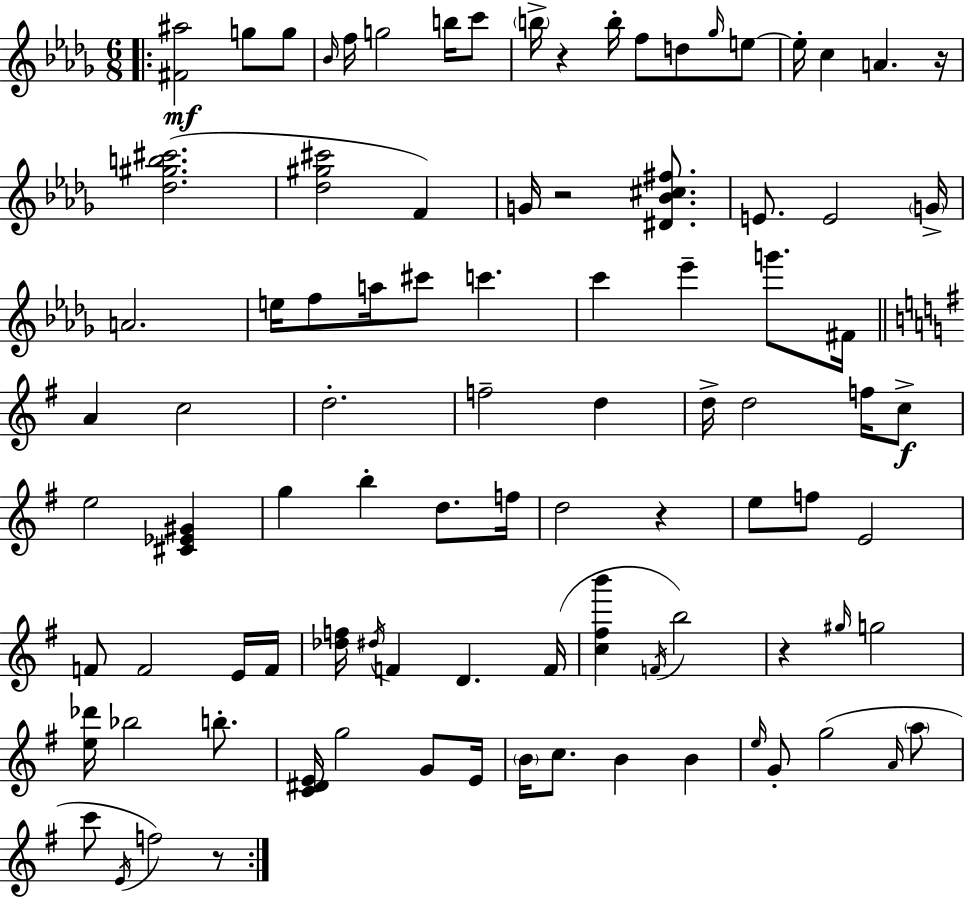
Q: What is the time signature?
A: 6/8